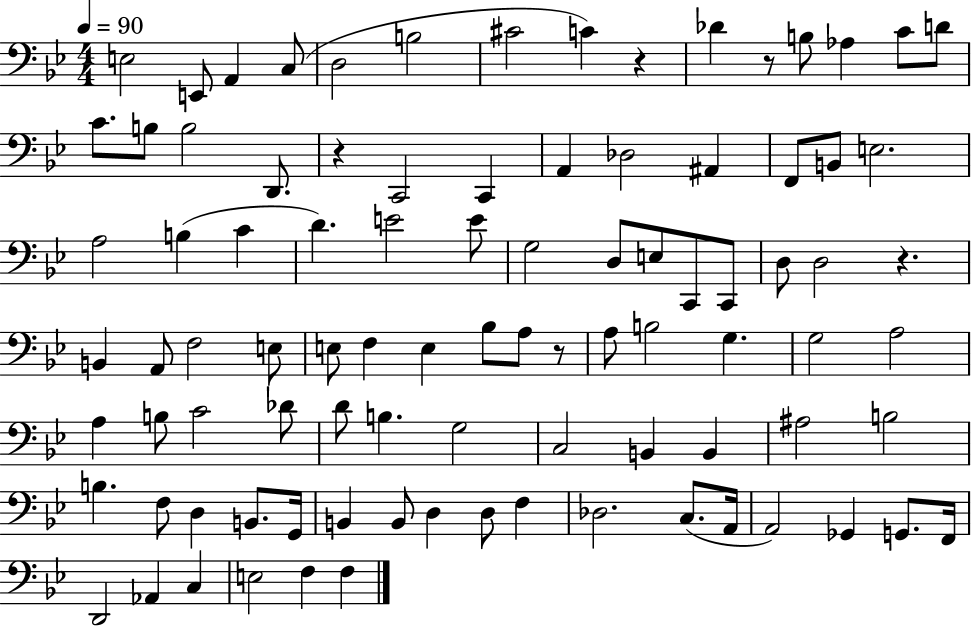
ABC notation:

X:1
T:
M:4/4
L:1/8
Q:1/4=90
K:Bb clef=bass
=E,4 =E,, A,,2 (C, | D,4 =B,4 | ^C4 =C2) z2 | _D2 z =B, _A,2 C =D |
C3/2 =B, =B,4 D,,3/2 | z2 C,,4 C,,2 | A,,2 _D,4 ^A,,2 | F,, =B,, =E,6 |
A,4 (=B,2 C2 | D3) =E4 =E | G,4 D, =E, C,, C,, | D, D,4 z3 |
=B,,2 A,, F,4 =E, | =E, F,2 =E,2 B, A, z | A, =B,4 G,3 | G,4 A,4 |
A,2 =B, C4 _D | D =B,3 G,4 | C,4 =B,,2 =B,,2 | ^A,4 =B,4 |
=B,3 F, D,2 =B,,3/2 G,,/2 | =B,,2 =B,, D,2 D, F,2 | _D,6 (C,3/2 A,,/2 | A,,4) _G,,2 =G,,3/2 F,,/2 |
D,,4 _A,,2 C,2 | =E,4 F,2 F,2 |]